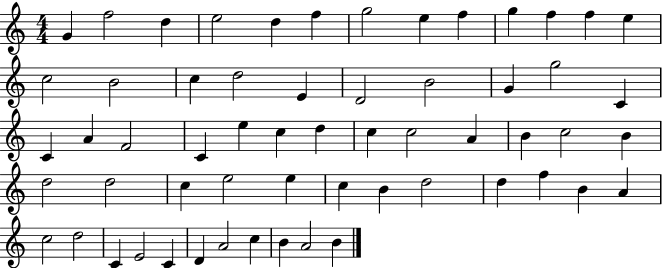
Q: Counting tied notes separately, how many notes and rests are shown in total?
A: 59